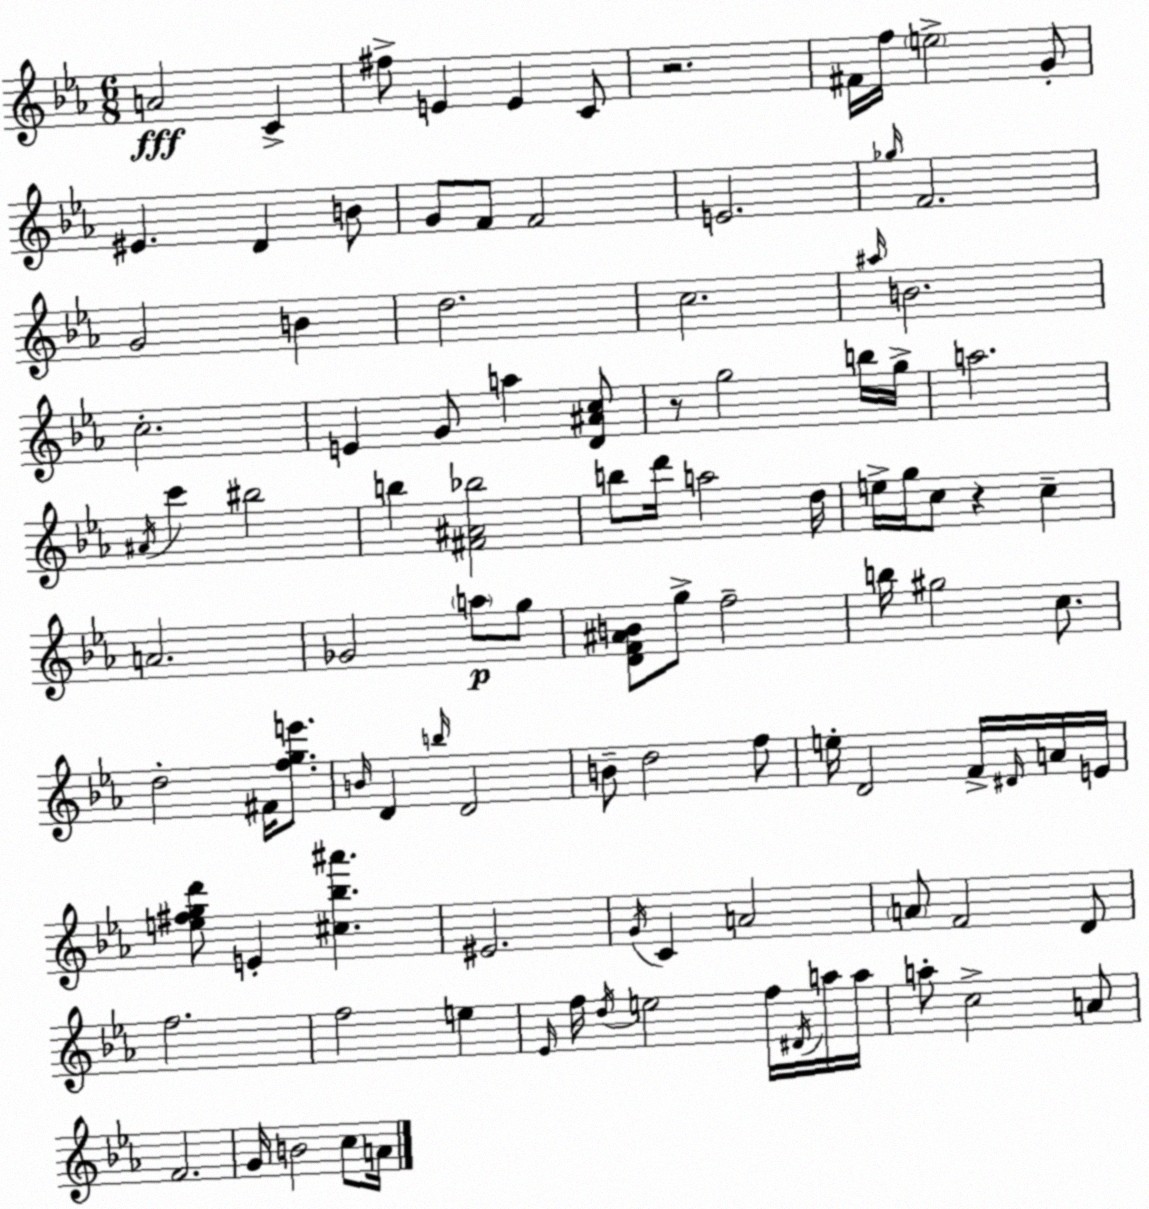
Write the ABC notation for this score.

X:1
T:
M:6/8
L:1/8
K:Cm
!fff!=A4 !accent!C2 | !accent!^f =E2 =E2 C | z6 | ^F/2 =f/2 !accent!=e4 .G |
^E3 D2 =B | G F F4 | =E6 | {_g/2} F6 |
G4 =B2 | d6 | c6 | {^a/2} =B6 |
.c6 | =E2 G =a2 [D^Ac] | z g4 =b/2 !accent!g/2 | =a6 |
{/^A/2} c'2 ^b4 | =b2 [^F^A_b]4 | =b d'/2 =a4 d/2 | !accent!=e/2 g/2 c z2 !tenuto!c2 |
=A6 | _G4 !p!=a =g | [DF^A=B] !accent!g !tenuto!f4 | =b/2 ^g4 c3/2 |
.d4 ^F/2 [=fg=e']3/2 | {=B/2} D2 {=b/2} D4 | !tenuto!=B d4 f | .=e/2 D4 !accent!F/2 {^D/2} =A/2 =E/2 |
[=e^fgd'] .=E2 [^cb^a']3 | ^E6 | {/G/2} C2 =A4 | =A F4 D |
f6 | f4 =e2 | {E/2} f/2 {/d/2} =e4 f/2 {/^D/2} =a/2 =a/2 | .=a !accent!c4 =A |
F6 | G/2 =B4 c =A/2 |]